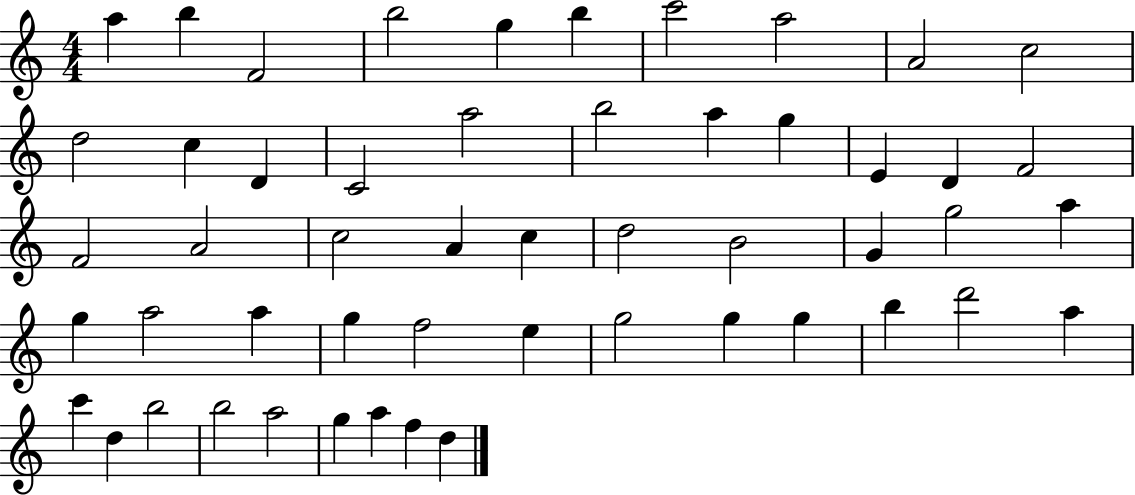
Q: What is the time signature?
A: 4/4